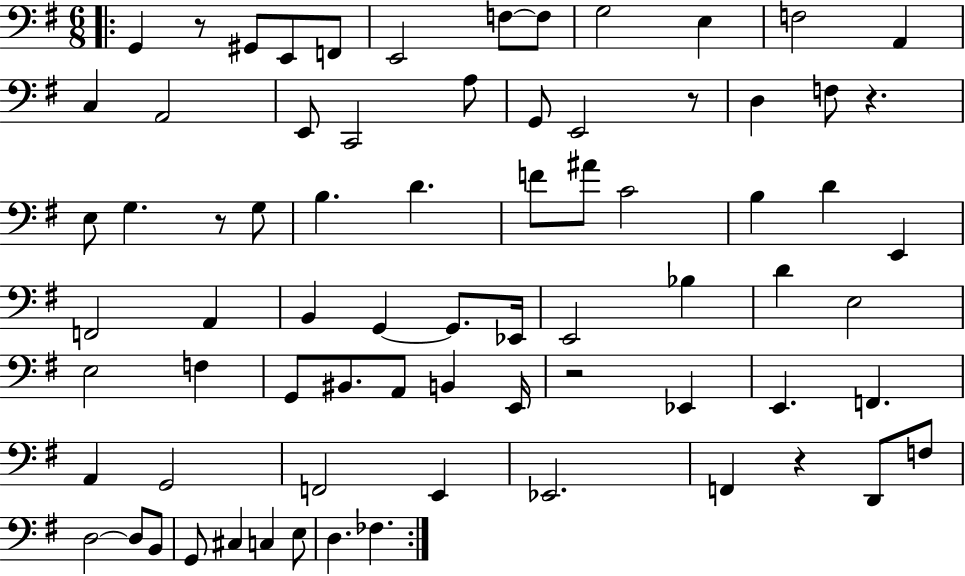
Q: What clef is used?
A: bass